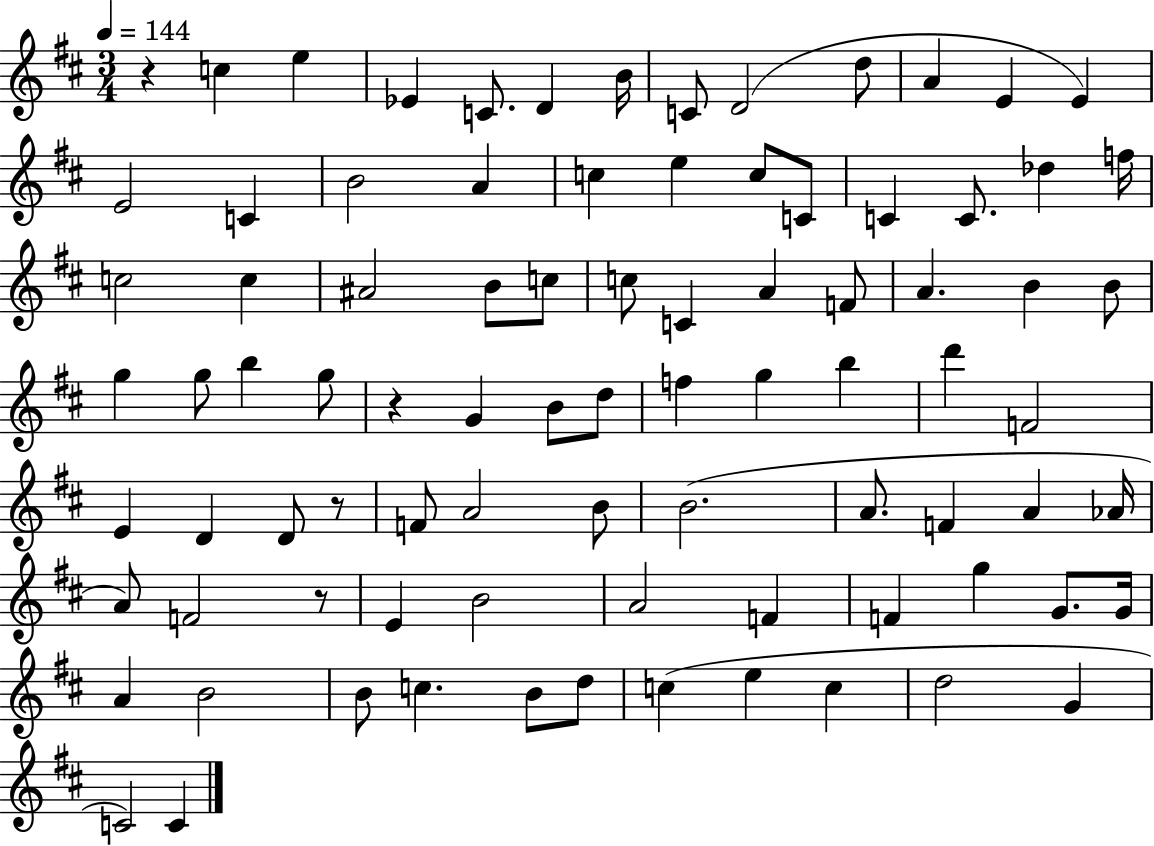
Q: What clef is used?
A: treble